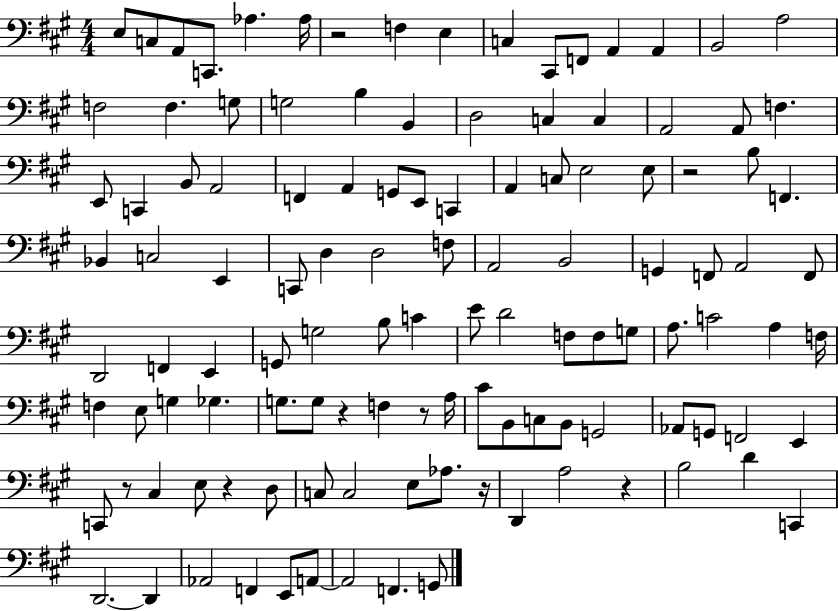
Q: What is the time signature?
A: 4/4